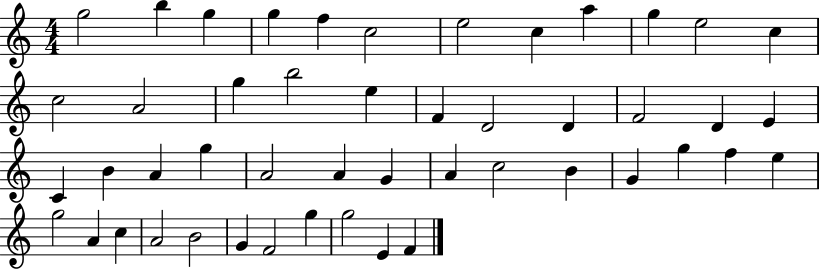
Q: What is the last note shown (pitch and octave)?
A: F4